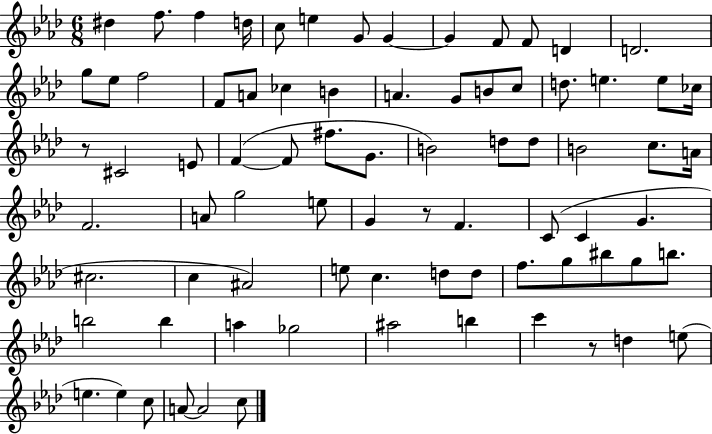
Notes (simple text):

D#5/q F5/e. F5/q D5/s C5/e E5/q G4/e G4/q G4/q F4/e F4/e D4/q D4/h. G5/e Eb5/e F5/h F4/e A4/e Cb5/q B4/q A4/q. G4/e B4/e C5/e D5/e. E5/q. E5/e Cb5/s R/e C#4/h E4/e F4/q F4/e F#5/e. G4/e. B4/h D5/e D5/e B4/h C5/e. A4/s F4/h. A4/e G5/h E5/e G4/q R/e F4/q. C4/e C4/q G4/q. C#5/h. C5/q A#4/h E5/e C5/q. D5/e D5/e F5/e. G5/e B#5/e G5/e B5/e. B5/h B5/q A5/q Gb5/h A#5/h B5/q C6/q R/e D5/q E5/e E5/q. E5/q C5/e A4/e A4/h C5/e